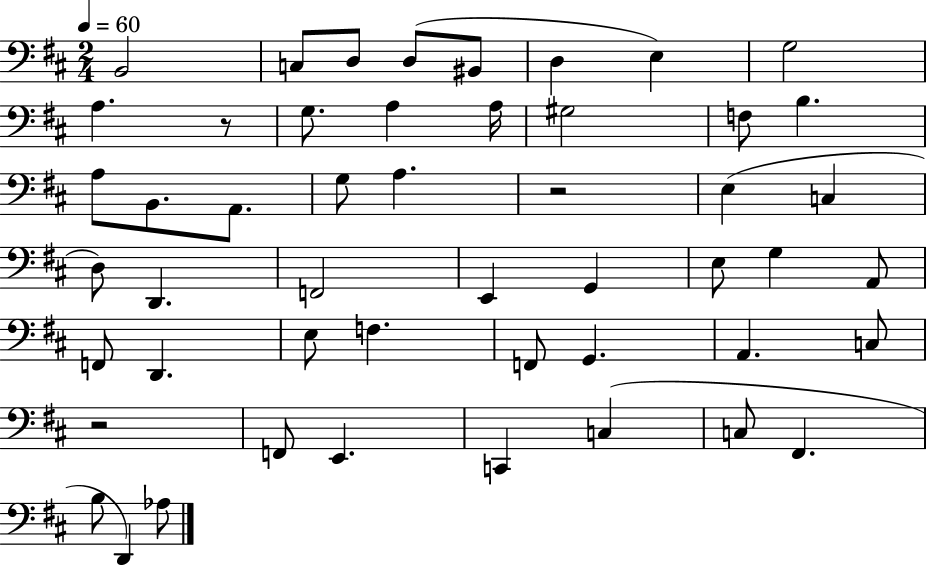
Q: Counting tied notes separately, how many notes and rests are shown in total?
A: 50